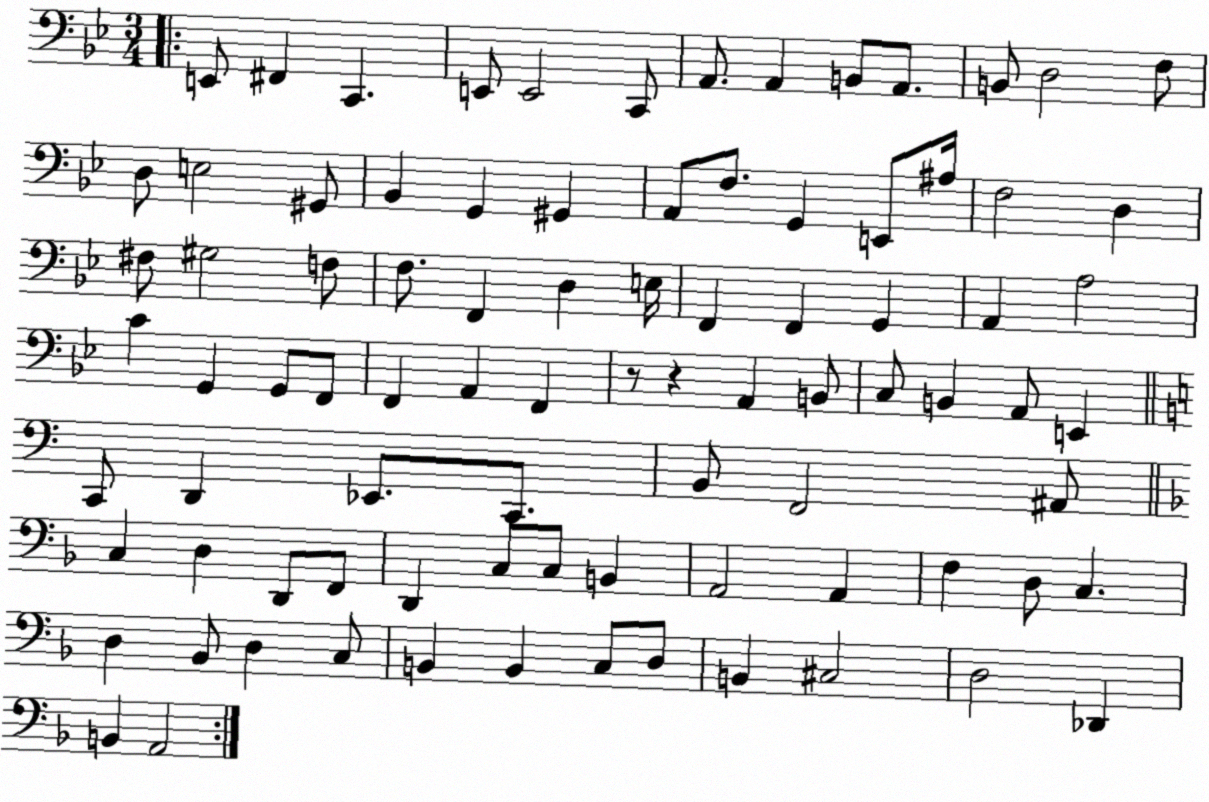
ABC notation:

X:1
T:
M:3/4
L:1/8
K:Bb clef=bass
|: =E,, ^F,,2 C,,3 | =E,, =E,,4 C,, | A,,3/2 A,,2 =B,, A,,3/2 | =B,, D,4 F, |
D, =E,4 ^G,, | B,,2 G,,2 ^G,,2 | A,, F,3/2 G,,2 =E,, ^A,/2 | F,4 D,2 |
^F, ^G,4 =F, | F,3/2 F,,2 D,2 =E,/2 | F,,2 F,,2 G,,2 | A,,2 A,4 |
C2 G,,2 G,, F,, | F,,2 A,,2 F,,2 | z z2 A,,2 =B,, | C, =B,,2 A,, =E,,2 ||
K:C clef=bass
C,, D,,2 _E,,3/2 C,,3/2 | B,, F,,4 ^A,, ||
K:F clef=bass
C,2 D,2 D,, F,, | D,,2 C, C, =B,,2 | A,,4 A,,2 | F,2 D, C,3 |
D,2 B,, D,2 C, | =B,,2 =B,,2 C, D, | =B,,2 ^C,4 | D,4 _D,,2 |
=B,,2 A,,4 :|